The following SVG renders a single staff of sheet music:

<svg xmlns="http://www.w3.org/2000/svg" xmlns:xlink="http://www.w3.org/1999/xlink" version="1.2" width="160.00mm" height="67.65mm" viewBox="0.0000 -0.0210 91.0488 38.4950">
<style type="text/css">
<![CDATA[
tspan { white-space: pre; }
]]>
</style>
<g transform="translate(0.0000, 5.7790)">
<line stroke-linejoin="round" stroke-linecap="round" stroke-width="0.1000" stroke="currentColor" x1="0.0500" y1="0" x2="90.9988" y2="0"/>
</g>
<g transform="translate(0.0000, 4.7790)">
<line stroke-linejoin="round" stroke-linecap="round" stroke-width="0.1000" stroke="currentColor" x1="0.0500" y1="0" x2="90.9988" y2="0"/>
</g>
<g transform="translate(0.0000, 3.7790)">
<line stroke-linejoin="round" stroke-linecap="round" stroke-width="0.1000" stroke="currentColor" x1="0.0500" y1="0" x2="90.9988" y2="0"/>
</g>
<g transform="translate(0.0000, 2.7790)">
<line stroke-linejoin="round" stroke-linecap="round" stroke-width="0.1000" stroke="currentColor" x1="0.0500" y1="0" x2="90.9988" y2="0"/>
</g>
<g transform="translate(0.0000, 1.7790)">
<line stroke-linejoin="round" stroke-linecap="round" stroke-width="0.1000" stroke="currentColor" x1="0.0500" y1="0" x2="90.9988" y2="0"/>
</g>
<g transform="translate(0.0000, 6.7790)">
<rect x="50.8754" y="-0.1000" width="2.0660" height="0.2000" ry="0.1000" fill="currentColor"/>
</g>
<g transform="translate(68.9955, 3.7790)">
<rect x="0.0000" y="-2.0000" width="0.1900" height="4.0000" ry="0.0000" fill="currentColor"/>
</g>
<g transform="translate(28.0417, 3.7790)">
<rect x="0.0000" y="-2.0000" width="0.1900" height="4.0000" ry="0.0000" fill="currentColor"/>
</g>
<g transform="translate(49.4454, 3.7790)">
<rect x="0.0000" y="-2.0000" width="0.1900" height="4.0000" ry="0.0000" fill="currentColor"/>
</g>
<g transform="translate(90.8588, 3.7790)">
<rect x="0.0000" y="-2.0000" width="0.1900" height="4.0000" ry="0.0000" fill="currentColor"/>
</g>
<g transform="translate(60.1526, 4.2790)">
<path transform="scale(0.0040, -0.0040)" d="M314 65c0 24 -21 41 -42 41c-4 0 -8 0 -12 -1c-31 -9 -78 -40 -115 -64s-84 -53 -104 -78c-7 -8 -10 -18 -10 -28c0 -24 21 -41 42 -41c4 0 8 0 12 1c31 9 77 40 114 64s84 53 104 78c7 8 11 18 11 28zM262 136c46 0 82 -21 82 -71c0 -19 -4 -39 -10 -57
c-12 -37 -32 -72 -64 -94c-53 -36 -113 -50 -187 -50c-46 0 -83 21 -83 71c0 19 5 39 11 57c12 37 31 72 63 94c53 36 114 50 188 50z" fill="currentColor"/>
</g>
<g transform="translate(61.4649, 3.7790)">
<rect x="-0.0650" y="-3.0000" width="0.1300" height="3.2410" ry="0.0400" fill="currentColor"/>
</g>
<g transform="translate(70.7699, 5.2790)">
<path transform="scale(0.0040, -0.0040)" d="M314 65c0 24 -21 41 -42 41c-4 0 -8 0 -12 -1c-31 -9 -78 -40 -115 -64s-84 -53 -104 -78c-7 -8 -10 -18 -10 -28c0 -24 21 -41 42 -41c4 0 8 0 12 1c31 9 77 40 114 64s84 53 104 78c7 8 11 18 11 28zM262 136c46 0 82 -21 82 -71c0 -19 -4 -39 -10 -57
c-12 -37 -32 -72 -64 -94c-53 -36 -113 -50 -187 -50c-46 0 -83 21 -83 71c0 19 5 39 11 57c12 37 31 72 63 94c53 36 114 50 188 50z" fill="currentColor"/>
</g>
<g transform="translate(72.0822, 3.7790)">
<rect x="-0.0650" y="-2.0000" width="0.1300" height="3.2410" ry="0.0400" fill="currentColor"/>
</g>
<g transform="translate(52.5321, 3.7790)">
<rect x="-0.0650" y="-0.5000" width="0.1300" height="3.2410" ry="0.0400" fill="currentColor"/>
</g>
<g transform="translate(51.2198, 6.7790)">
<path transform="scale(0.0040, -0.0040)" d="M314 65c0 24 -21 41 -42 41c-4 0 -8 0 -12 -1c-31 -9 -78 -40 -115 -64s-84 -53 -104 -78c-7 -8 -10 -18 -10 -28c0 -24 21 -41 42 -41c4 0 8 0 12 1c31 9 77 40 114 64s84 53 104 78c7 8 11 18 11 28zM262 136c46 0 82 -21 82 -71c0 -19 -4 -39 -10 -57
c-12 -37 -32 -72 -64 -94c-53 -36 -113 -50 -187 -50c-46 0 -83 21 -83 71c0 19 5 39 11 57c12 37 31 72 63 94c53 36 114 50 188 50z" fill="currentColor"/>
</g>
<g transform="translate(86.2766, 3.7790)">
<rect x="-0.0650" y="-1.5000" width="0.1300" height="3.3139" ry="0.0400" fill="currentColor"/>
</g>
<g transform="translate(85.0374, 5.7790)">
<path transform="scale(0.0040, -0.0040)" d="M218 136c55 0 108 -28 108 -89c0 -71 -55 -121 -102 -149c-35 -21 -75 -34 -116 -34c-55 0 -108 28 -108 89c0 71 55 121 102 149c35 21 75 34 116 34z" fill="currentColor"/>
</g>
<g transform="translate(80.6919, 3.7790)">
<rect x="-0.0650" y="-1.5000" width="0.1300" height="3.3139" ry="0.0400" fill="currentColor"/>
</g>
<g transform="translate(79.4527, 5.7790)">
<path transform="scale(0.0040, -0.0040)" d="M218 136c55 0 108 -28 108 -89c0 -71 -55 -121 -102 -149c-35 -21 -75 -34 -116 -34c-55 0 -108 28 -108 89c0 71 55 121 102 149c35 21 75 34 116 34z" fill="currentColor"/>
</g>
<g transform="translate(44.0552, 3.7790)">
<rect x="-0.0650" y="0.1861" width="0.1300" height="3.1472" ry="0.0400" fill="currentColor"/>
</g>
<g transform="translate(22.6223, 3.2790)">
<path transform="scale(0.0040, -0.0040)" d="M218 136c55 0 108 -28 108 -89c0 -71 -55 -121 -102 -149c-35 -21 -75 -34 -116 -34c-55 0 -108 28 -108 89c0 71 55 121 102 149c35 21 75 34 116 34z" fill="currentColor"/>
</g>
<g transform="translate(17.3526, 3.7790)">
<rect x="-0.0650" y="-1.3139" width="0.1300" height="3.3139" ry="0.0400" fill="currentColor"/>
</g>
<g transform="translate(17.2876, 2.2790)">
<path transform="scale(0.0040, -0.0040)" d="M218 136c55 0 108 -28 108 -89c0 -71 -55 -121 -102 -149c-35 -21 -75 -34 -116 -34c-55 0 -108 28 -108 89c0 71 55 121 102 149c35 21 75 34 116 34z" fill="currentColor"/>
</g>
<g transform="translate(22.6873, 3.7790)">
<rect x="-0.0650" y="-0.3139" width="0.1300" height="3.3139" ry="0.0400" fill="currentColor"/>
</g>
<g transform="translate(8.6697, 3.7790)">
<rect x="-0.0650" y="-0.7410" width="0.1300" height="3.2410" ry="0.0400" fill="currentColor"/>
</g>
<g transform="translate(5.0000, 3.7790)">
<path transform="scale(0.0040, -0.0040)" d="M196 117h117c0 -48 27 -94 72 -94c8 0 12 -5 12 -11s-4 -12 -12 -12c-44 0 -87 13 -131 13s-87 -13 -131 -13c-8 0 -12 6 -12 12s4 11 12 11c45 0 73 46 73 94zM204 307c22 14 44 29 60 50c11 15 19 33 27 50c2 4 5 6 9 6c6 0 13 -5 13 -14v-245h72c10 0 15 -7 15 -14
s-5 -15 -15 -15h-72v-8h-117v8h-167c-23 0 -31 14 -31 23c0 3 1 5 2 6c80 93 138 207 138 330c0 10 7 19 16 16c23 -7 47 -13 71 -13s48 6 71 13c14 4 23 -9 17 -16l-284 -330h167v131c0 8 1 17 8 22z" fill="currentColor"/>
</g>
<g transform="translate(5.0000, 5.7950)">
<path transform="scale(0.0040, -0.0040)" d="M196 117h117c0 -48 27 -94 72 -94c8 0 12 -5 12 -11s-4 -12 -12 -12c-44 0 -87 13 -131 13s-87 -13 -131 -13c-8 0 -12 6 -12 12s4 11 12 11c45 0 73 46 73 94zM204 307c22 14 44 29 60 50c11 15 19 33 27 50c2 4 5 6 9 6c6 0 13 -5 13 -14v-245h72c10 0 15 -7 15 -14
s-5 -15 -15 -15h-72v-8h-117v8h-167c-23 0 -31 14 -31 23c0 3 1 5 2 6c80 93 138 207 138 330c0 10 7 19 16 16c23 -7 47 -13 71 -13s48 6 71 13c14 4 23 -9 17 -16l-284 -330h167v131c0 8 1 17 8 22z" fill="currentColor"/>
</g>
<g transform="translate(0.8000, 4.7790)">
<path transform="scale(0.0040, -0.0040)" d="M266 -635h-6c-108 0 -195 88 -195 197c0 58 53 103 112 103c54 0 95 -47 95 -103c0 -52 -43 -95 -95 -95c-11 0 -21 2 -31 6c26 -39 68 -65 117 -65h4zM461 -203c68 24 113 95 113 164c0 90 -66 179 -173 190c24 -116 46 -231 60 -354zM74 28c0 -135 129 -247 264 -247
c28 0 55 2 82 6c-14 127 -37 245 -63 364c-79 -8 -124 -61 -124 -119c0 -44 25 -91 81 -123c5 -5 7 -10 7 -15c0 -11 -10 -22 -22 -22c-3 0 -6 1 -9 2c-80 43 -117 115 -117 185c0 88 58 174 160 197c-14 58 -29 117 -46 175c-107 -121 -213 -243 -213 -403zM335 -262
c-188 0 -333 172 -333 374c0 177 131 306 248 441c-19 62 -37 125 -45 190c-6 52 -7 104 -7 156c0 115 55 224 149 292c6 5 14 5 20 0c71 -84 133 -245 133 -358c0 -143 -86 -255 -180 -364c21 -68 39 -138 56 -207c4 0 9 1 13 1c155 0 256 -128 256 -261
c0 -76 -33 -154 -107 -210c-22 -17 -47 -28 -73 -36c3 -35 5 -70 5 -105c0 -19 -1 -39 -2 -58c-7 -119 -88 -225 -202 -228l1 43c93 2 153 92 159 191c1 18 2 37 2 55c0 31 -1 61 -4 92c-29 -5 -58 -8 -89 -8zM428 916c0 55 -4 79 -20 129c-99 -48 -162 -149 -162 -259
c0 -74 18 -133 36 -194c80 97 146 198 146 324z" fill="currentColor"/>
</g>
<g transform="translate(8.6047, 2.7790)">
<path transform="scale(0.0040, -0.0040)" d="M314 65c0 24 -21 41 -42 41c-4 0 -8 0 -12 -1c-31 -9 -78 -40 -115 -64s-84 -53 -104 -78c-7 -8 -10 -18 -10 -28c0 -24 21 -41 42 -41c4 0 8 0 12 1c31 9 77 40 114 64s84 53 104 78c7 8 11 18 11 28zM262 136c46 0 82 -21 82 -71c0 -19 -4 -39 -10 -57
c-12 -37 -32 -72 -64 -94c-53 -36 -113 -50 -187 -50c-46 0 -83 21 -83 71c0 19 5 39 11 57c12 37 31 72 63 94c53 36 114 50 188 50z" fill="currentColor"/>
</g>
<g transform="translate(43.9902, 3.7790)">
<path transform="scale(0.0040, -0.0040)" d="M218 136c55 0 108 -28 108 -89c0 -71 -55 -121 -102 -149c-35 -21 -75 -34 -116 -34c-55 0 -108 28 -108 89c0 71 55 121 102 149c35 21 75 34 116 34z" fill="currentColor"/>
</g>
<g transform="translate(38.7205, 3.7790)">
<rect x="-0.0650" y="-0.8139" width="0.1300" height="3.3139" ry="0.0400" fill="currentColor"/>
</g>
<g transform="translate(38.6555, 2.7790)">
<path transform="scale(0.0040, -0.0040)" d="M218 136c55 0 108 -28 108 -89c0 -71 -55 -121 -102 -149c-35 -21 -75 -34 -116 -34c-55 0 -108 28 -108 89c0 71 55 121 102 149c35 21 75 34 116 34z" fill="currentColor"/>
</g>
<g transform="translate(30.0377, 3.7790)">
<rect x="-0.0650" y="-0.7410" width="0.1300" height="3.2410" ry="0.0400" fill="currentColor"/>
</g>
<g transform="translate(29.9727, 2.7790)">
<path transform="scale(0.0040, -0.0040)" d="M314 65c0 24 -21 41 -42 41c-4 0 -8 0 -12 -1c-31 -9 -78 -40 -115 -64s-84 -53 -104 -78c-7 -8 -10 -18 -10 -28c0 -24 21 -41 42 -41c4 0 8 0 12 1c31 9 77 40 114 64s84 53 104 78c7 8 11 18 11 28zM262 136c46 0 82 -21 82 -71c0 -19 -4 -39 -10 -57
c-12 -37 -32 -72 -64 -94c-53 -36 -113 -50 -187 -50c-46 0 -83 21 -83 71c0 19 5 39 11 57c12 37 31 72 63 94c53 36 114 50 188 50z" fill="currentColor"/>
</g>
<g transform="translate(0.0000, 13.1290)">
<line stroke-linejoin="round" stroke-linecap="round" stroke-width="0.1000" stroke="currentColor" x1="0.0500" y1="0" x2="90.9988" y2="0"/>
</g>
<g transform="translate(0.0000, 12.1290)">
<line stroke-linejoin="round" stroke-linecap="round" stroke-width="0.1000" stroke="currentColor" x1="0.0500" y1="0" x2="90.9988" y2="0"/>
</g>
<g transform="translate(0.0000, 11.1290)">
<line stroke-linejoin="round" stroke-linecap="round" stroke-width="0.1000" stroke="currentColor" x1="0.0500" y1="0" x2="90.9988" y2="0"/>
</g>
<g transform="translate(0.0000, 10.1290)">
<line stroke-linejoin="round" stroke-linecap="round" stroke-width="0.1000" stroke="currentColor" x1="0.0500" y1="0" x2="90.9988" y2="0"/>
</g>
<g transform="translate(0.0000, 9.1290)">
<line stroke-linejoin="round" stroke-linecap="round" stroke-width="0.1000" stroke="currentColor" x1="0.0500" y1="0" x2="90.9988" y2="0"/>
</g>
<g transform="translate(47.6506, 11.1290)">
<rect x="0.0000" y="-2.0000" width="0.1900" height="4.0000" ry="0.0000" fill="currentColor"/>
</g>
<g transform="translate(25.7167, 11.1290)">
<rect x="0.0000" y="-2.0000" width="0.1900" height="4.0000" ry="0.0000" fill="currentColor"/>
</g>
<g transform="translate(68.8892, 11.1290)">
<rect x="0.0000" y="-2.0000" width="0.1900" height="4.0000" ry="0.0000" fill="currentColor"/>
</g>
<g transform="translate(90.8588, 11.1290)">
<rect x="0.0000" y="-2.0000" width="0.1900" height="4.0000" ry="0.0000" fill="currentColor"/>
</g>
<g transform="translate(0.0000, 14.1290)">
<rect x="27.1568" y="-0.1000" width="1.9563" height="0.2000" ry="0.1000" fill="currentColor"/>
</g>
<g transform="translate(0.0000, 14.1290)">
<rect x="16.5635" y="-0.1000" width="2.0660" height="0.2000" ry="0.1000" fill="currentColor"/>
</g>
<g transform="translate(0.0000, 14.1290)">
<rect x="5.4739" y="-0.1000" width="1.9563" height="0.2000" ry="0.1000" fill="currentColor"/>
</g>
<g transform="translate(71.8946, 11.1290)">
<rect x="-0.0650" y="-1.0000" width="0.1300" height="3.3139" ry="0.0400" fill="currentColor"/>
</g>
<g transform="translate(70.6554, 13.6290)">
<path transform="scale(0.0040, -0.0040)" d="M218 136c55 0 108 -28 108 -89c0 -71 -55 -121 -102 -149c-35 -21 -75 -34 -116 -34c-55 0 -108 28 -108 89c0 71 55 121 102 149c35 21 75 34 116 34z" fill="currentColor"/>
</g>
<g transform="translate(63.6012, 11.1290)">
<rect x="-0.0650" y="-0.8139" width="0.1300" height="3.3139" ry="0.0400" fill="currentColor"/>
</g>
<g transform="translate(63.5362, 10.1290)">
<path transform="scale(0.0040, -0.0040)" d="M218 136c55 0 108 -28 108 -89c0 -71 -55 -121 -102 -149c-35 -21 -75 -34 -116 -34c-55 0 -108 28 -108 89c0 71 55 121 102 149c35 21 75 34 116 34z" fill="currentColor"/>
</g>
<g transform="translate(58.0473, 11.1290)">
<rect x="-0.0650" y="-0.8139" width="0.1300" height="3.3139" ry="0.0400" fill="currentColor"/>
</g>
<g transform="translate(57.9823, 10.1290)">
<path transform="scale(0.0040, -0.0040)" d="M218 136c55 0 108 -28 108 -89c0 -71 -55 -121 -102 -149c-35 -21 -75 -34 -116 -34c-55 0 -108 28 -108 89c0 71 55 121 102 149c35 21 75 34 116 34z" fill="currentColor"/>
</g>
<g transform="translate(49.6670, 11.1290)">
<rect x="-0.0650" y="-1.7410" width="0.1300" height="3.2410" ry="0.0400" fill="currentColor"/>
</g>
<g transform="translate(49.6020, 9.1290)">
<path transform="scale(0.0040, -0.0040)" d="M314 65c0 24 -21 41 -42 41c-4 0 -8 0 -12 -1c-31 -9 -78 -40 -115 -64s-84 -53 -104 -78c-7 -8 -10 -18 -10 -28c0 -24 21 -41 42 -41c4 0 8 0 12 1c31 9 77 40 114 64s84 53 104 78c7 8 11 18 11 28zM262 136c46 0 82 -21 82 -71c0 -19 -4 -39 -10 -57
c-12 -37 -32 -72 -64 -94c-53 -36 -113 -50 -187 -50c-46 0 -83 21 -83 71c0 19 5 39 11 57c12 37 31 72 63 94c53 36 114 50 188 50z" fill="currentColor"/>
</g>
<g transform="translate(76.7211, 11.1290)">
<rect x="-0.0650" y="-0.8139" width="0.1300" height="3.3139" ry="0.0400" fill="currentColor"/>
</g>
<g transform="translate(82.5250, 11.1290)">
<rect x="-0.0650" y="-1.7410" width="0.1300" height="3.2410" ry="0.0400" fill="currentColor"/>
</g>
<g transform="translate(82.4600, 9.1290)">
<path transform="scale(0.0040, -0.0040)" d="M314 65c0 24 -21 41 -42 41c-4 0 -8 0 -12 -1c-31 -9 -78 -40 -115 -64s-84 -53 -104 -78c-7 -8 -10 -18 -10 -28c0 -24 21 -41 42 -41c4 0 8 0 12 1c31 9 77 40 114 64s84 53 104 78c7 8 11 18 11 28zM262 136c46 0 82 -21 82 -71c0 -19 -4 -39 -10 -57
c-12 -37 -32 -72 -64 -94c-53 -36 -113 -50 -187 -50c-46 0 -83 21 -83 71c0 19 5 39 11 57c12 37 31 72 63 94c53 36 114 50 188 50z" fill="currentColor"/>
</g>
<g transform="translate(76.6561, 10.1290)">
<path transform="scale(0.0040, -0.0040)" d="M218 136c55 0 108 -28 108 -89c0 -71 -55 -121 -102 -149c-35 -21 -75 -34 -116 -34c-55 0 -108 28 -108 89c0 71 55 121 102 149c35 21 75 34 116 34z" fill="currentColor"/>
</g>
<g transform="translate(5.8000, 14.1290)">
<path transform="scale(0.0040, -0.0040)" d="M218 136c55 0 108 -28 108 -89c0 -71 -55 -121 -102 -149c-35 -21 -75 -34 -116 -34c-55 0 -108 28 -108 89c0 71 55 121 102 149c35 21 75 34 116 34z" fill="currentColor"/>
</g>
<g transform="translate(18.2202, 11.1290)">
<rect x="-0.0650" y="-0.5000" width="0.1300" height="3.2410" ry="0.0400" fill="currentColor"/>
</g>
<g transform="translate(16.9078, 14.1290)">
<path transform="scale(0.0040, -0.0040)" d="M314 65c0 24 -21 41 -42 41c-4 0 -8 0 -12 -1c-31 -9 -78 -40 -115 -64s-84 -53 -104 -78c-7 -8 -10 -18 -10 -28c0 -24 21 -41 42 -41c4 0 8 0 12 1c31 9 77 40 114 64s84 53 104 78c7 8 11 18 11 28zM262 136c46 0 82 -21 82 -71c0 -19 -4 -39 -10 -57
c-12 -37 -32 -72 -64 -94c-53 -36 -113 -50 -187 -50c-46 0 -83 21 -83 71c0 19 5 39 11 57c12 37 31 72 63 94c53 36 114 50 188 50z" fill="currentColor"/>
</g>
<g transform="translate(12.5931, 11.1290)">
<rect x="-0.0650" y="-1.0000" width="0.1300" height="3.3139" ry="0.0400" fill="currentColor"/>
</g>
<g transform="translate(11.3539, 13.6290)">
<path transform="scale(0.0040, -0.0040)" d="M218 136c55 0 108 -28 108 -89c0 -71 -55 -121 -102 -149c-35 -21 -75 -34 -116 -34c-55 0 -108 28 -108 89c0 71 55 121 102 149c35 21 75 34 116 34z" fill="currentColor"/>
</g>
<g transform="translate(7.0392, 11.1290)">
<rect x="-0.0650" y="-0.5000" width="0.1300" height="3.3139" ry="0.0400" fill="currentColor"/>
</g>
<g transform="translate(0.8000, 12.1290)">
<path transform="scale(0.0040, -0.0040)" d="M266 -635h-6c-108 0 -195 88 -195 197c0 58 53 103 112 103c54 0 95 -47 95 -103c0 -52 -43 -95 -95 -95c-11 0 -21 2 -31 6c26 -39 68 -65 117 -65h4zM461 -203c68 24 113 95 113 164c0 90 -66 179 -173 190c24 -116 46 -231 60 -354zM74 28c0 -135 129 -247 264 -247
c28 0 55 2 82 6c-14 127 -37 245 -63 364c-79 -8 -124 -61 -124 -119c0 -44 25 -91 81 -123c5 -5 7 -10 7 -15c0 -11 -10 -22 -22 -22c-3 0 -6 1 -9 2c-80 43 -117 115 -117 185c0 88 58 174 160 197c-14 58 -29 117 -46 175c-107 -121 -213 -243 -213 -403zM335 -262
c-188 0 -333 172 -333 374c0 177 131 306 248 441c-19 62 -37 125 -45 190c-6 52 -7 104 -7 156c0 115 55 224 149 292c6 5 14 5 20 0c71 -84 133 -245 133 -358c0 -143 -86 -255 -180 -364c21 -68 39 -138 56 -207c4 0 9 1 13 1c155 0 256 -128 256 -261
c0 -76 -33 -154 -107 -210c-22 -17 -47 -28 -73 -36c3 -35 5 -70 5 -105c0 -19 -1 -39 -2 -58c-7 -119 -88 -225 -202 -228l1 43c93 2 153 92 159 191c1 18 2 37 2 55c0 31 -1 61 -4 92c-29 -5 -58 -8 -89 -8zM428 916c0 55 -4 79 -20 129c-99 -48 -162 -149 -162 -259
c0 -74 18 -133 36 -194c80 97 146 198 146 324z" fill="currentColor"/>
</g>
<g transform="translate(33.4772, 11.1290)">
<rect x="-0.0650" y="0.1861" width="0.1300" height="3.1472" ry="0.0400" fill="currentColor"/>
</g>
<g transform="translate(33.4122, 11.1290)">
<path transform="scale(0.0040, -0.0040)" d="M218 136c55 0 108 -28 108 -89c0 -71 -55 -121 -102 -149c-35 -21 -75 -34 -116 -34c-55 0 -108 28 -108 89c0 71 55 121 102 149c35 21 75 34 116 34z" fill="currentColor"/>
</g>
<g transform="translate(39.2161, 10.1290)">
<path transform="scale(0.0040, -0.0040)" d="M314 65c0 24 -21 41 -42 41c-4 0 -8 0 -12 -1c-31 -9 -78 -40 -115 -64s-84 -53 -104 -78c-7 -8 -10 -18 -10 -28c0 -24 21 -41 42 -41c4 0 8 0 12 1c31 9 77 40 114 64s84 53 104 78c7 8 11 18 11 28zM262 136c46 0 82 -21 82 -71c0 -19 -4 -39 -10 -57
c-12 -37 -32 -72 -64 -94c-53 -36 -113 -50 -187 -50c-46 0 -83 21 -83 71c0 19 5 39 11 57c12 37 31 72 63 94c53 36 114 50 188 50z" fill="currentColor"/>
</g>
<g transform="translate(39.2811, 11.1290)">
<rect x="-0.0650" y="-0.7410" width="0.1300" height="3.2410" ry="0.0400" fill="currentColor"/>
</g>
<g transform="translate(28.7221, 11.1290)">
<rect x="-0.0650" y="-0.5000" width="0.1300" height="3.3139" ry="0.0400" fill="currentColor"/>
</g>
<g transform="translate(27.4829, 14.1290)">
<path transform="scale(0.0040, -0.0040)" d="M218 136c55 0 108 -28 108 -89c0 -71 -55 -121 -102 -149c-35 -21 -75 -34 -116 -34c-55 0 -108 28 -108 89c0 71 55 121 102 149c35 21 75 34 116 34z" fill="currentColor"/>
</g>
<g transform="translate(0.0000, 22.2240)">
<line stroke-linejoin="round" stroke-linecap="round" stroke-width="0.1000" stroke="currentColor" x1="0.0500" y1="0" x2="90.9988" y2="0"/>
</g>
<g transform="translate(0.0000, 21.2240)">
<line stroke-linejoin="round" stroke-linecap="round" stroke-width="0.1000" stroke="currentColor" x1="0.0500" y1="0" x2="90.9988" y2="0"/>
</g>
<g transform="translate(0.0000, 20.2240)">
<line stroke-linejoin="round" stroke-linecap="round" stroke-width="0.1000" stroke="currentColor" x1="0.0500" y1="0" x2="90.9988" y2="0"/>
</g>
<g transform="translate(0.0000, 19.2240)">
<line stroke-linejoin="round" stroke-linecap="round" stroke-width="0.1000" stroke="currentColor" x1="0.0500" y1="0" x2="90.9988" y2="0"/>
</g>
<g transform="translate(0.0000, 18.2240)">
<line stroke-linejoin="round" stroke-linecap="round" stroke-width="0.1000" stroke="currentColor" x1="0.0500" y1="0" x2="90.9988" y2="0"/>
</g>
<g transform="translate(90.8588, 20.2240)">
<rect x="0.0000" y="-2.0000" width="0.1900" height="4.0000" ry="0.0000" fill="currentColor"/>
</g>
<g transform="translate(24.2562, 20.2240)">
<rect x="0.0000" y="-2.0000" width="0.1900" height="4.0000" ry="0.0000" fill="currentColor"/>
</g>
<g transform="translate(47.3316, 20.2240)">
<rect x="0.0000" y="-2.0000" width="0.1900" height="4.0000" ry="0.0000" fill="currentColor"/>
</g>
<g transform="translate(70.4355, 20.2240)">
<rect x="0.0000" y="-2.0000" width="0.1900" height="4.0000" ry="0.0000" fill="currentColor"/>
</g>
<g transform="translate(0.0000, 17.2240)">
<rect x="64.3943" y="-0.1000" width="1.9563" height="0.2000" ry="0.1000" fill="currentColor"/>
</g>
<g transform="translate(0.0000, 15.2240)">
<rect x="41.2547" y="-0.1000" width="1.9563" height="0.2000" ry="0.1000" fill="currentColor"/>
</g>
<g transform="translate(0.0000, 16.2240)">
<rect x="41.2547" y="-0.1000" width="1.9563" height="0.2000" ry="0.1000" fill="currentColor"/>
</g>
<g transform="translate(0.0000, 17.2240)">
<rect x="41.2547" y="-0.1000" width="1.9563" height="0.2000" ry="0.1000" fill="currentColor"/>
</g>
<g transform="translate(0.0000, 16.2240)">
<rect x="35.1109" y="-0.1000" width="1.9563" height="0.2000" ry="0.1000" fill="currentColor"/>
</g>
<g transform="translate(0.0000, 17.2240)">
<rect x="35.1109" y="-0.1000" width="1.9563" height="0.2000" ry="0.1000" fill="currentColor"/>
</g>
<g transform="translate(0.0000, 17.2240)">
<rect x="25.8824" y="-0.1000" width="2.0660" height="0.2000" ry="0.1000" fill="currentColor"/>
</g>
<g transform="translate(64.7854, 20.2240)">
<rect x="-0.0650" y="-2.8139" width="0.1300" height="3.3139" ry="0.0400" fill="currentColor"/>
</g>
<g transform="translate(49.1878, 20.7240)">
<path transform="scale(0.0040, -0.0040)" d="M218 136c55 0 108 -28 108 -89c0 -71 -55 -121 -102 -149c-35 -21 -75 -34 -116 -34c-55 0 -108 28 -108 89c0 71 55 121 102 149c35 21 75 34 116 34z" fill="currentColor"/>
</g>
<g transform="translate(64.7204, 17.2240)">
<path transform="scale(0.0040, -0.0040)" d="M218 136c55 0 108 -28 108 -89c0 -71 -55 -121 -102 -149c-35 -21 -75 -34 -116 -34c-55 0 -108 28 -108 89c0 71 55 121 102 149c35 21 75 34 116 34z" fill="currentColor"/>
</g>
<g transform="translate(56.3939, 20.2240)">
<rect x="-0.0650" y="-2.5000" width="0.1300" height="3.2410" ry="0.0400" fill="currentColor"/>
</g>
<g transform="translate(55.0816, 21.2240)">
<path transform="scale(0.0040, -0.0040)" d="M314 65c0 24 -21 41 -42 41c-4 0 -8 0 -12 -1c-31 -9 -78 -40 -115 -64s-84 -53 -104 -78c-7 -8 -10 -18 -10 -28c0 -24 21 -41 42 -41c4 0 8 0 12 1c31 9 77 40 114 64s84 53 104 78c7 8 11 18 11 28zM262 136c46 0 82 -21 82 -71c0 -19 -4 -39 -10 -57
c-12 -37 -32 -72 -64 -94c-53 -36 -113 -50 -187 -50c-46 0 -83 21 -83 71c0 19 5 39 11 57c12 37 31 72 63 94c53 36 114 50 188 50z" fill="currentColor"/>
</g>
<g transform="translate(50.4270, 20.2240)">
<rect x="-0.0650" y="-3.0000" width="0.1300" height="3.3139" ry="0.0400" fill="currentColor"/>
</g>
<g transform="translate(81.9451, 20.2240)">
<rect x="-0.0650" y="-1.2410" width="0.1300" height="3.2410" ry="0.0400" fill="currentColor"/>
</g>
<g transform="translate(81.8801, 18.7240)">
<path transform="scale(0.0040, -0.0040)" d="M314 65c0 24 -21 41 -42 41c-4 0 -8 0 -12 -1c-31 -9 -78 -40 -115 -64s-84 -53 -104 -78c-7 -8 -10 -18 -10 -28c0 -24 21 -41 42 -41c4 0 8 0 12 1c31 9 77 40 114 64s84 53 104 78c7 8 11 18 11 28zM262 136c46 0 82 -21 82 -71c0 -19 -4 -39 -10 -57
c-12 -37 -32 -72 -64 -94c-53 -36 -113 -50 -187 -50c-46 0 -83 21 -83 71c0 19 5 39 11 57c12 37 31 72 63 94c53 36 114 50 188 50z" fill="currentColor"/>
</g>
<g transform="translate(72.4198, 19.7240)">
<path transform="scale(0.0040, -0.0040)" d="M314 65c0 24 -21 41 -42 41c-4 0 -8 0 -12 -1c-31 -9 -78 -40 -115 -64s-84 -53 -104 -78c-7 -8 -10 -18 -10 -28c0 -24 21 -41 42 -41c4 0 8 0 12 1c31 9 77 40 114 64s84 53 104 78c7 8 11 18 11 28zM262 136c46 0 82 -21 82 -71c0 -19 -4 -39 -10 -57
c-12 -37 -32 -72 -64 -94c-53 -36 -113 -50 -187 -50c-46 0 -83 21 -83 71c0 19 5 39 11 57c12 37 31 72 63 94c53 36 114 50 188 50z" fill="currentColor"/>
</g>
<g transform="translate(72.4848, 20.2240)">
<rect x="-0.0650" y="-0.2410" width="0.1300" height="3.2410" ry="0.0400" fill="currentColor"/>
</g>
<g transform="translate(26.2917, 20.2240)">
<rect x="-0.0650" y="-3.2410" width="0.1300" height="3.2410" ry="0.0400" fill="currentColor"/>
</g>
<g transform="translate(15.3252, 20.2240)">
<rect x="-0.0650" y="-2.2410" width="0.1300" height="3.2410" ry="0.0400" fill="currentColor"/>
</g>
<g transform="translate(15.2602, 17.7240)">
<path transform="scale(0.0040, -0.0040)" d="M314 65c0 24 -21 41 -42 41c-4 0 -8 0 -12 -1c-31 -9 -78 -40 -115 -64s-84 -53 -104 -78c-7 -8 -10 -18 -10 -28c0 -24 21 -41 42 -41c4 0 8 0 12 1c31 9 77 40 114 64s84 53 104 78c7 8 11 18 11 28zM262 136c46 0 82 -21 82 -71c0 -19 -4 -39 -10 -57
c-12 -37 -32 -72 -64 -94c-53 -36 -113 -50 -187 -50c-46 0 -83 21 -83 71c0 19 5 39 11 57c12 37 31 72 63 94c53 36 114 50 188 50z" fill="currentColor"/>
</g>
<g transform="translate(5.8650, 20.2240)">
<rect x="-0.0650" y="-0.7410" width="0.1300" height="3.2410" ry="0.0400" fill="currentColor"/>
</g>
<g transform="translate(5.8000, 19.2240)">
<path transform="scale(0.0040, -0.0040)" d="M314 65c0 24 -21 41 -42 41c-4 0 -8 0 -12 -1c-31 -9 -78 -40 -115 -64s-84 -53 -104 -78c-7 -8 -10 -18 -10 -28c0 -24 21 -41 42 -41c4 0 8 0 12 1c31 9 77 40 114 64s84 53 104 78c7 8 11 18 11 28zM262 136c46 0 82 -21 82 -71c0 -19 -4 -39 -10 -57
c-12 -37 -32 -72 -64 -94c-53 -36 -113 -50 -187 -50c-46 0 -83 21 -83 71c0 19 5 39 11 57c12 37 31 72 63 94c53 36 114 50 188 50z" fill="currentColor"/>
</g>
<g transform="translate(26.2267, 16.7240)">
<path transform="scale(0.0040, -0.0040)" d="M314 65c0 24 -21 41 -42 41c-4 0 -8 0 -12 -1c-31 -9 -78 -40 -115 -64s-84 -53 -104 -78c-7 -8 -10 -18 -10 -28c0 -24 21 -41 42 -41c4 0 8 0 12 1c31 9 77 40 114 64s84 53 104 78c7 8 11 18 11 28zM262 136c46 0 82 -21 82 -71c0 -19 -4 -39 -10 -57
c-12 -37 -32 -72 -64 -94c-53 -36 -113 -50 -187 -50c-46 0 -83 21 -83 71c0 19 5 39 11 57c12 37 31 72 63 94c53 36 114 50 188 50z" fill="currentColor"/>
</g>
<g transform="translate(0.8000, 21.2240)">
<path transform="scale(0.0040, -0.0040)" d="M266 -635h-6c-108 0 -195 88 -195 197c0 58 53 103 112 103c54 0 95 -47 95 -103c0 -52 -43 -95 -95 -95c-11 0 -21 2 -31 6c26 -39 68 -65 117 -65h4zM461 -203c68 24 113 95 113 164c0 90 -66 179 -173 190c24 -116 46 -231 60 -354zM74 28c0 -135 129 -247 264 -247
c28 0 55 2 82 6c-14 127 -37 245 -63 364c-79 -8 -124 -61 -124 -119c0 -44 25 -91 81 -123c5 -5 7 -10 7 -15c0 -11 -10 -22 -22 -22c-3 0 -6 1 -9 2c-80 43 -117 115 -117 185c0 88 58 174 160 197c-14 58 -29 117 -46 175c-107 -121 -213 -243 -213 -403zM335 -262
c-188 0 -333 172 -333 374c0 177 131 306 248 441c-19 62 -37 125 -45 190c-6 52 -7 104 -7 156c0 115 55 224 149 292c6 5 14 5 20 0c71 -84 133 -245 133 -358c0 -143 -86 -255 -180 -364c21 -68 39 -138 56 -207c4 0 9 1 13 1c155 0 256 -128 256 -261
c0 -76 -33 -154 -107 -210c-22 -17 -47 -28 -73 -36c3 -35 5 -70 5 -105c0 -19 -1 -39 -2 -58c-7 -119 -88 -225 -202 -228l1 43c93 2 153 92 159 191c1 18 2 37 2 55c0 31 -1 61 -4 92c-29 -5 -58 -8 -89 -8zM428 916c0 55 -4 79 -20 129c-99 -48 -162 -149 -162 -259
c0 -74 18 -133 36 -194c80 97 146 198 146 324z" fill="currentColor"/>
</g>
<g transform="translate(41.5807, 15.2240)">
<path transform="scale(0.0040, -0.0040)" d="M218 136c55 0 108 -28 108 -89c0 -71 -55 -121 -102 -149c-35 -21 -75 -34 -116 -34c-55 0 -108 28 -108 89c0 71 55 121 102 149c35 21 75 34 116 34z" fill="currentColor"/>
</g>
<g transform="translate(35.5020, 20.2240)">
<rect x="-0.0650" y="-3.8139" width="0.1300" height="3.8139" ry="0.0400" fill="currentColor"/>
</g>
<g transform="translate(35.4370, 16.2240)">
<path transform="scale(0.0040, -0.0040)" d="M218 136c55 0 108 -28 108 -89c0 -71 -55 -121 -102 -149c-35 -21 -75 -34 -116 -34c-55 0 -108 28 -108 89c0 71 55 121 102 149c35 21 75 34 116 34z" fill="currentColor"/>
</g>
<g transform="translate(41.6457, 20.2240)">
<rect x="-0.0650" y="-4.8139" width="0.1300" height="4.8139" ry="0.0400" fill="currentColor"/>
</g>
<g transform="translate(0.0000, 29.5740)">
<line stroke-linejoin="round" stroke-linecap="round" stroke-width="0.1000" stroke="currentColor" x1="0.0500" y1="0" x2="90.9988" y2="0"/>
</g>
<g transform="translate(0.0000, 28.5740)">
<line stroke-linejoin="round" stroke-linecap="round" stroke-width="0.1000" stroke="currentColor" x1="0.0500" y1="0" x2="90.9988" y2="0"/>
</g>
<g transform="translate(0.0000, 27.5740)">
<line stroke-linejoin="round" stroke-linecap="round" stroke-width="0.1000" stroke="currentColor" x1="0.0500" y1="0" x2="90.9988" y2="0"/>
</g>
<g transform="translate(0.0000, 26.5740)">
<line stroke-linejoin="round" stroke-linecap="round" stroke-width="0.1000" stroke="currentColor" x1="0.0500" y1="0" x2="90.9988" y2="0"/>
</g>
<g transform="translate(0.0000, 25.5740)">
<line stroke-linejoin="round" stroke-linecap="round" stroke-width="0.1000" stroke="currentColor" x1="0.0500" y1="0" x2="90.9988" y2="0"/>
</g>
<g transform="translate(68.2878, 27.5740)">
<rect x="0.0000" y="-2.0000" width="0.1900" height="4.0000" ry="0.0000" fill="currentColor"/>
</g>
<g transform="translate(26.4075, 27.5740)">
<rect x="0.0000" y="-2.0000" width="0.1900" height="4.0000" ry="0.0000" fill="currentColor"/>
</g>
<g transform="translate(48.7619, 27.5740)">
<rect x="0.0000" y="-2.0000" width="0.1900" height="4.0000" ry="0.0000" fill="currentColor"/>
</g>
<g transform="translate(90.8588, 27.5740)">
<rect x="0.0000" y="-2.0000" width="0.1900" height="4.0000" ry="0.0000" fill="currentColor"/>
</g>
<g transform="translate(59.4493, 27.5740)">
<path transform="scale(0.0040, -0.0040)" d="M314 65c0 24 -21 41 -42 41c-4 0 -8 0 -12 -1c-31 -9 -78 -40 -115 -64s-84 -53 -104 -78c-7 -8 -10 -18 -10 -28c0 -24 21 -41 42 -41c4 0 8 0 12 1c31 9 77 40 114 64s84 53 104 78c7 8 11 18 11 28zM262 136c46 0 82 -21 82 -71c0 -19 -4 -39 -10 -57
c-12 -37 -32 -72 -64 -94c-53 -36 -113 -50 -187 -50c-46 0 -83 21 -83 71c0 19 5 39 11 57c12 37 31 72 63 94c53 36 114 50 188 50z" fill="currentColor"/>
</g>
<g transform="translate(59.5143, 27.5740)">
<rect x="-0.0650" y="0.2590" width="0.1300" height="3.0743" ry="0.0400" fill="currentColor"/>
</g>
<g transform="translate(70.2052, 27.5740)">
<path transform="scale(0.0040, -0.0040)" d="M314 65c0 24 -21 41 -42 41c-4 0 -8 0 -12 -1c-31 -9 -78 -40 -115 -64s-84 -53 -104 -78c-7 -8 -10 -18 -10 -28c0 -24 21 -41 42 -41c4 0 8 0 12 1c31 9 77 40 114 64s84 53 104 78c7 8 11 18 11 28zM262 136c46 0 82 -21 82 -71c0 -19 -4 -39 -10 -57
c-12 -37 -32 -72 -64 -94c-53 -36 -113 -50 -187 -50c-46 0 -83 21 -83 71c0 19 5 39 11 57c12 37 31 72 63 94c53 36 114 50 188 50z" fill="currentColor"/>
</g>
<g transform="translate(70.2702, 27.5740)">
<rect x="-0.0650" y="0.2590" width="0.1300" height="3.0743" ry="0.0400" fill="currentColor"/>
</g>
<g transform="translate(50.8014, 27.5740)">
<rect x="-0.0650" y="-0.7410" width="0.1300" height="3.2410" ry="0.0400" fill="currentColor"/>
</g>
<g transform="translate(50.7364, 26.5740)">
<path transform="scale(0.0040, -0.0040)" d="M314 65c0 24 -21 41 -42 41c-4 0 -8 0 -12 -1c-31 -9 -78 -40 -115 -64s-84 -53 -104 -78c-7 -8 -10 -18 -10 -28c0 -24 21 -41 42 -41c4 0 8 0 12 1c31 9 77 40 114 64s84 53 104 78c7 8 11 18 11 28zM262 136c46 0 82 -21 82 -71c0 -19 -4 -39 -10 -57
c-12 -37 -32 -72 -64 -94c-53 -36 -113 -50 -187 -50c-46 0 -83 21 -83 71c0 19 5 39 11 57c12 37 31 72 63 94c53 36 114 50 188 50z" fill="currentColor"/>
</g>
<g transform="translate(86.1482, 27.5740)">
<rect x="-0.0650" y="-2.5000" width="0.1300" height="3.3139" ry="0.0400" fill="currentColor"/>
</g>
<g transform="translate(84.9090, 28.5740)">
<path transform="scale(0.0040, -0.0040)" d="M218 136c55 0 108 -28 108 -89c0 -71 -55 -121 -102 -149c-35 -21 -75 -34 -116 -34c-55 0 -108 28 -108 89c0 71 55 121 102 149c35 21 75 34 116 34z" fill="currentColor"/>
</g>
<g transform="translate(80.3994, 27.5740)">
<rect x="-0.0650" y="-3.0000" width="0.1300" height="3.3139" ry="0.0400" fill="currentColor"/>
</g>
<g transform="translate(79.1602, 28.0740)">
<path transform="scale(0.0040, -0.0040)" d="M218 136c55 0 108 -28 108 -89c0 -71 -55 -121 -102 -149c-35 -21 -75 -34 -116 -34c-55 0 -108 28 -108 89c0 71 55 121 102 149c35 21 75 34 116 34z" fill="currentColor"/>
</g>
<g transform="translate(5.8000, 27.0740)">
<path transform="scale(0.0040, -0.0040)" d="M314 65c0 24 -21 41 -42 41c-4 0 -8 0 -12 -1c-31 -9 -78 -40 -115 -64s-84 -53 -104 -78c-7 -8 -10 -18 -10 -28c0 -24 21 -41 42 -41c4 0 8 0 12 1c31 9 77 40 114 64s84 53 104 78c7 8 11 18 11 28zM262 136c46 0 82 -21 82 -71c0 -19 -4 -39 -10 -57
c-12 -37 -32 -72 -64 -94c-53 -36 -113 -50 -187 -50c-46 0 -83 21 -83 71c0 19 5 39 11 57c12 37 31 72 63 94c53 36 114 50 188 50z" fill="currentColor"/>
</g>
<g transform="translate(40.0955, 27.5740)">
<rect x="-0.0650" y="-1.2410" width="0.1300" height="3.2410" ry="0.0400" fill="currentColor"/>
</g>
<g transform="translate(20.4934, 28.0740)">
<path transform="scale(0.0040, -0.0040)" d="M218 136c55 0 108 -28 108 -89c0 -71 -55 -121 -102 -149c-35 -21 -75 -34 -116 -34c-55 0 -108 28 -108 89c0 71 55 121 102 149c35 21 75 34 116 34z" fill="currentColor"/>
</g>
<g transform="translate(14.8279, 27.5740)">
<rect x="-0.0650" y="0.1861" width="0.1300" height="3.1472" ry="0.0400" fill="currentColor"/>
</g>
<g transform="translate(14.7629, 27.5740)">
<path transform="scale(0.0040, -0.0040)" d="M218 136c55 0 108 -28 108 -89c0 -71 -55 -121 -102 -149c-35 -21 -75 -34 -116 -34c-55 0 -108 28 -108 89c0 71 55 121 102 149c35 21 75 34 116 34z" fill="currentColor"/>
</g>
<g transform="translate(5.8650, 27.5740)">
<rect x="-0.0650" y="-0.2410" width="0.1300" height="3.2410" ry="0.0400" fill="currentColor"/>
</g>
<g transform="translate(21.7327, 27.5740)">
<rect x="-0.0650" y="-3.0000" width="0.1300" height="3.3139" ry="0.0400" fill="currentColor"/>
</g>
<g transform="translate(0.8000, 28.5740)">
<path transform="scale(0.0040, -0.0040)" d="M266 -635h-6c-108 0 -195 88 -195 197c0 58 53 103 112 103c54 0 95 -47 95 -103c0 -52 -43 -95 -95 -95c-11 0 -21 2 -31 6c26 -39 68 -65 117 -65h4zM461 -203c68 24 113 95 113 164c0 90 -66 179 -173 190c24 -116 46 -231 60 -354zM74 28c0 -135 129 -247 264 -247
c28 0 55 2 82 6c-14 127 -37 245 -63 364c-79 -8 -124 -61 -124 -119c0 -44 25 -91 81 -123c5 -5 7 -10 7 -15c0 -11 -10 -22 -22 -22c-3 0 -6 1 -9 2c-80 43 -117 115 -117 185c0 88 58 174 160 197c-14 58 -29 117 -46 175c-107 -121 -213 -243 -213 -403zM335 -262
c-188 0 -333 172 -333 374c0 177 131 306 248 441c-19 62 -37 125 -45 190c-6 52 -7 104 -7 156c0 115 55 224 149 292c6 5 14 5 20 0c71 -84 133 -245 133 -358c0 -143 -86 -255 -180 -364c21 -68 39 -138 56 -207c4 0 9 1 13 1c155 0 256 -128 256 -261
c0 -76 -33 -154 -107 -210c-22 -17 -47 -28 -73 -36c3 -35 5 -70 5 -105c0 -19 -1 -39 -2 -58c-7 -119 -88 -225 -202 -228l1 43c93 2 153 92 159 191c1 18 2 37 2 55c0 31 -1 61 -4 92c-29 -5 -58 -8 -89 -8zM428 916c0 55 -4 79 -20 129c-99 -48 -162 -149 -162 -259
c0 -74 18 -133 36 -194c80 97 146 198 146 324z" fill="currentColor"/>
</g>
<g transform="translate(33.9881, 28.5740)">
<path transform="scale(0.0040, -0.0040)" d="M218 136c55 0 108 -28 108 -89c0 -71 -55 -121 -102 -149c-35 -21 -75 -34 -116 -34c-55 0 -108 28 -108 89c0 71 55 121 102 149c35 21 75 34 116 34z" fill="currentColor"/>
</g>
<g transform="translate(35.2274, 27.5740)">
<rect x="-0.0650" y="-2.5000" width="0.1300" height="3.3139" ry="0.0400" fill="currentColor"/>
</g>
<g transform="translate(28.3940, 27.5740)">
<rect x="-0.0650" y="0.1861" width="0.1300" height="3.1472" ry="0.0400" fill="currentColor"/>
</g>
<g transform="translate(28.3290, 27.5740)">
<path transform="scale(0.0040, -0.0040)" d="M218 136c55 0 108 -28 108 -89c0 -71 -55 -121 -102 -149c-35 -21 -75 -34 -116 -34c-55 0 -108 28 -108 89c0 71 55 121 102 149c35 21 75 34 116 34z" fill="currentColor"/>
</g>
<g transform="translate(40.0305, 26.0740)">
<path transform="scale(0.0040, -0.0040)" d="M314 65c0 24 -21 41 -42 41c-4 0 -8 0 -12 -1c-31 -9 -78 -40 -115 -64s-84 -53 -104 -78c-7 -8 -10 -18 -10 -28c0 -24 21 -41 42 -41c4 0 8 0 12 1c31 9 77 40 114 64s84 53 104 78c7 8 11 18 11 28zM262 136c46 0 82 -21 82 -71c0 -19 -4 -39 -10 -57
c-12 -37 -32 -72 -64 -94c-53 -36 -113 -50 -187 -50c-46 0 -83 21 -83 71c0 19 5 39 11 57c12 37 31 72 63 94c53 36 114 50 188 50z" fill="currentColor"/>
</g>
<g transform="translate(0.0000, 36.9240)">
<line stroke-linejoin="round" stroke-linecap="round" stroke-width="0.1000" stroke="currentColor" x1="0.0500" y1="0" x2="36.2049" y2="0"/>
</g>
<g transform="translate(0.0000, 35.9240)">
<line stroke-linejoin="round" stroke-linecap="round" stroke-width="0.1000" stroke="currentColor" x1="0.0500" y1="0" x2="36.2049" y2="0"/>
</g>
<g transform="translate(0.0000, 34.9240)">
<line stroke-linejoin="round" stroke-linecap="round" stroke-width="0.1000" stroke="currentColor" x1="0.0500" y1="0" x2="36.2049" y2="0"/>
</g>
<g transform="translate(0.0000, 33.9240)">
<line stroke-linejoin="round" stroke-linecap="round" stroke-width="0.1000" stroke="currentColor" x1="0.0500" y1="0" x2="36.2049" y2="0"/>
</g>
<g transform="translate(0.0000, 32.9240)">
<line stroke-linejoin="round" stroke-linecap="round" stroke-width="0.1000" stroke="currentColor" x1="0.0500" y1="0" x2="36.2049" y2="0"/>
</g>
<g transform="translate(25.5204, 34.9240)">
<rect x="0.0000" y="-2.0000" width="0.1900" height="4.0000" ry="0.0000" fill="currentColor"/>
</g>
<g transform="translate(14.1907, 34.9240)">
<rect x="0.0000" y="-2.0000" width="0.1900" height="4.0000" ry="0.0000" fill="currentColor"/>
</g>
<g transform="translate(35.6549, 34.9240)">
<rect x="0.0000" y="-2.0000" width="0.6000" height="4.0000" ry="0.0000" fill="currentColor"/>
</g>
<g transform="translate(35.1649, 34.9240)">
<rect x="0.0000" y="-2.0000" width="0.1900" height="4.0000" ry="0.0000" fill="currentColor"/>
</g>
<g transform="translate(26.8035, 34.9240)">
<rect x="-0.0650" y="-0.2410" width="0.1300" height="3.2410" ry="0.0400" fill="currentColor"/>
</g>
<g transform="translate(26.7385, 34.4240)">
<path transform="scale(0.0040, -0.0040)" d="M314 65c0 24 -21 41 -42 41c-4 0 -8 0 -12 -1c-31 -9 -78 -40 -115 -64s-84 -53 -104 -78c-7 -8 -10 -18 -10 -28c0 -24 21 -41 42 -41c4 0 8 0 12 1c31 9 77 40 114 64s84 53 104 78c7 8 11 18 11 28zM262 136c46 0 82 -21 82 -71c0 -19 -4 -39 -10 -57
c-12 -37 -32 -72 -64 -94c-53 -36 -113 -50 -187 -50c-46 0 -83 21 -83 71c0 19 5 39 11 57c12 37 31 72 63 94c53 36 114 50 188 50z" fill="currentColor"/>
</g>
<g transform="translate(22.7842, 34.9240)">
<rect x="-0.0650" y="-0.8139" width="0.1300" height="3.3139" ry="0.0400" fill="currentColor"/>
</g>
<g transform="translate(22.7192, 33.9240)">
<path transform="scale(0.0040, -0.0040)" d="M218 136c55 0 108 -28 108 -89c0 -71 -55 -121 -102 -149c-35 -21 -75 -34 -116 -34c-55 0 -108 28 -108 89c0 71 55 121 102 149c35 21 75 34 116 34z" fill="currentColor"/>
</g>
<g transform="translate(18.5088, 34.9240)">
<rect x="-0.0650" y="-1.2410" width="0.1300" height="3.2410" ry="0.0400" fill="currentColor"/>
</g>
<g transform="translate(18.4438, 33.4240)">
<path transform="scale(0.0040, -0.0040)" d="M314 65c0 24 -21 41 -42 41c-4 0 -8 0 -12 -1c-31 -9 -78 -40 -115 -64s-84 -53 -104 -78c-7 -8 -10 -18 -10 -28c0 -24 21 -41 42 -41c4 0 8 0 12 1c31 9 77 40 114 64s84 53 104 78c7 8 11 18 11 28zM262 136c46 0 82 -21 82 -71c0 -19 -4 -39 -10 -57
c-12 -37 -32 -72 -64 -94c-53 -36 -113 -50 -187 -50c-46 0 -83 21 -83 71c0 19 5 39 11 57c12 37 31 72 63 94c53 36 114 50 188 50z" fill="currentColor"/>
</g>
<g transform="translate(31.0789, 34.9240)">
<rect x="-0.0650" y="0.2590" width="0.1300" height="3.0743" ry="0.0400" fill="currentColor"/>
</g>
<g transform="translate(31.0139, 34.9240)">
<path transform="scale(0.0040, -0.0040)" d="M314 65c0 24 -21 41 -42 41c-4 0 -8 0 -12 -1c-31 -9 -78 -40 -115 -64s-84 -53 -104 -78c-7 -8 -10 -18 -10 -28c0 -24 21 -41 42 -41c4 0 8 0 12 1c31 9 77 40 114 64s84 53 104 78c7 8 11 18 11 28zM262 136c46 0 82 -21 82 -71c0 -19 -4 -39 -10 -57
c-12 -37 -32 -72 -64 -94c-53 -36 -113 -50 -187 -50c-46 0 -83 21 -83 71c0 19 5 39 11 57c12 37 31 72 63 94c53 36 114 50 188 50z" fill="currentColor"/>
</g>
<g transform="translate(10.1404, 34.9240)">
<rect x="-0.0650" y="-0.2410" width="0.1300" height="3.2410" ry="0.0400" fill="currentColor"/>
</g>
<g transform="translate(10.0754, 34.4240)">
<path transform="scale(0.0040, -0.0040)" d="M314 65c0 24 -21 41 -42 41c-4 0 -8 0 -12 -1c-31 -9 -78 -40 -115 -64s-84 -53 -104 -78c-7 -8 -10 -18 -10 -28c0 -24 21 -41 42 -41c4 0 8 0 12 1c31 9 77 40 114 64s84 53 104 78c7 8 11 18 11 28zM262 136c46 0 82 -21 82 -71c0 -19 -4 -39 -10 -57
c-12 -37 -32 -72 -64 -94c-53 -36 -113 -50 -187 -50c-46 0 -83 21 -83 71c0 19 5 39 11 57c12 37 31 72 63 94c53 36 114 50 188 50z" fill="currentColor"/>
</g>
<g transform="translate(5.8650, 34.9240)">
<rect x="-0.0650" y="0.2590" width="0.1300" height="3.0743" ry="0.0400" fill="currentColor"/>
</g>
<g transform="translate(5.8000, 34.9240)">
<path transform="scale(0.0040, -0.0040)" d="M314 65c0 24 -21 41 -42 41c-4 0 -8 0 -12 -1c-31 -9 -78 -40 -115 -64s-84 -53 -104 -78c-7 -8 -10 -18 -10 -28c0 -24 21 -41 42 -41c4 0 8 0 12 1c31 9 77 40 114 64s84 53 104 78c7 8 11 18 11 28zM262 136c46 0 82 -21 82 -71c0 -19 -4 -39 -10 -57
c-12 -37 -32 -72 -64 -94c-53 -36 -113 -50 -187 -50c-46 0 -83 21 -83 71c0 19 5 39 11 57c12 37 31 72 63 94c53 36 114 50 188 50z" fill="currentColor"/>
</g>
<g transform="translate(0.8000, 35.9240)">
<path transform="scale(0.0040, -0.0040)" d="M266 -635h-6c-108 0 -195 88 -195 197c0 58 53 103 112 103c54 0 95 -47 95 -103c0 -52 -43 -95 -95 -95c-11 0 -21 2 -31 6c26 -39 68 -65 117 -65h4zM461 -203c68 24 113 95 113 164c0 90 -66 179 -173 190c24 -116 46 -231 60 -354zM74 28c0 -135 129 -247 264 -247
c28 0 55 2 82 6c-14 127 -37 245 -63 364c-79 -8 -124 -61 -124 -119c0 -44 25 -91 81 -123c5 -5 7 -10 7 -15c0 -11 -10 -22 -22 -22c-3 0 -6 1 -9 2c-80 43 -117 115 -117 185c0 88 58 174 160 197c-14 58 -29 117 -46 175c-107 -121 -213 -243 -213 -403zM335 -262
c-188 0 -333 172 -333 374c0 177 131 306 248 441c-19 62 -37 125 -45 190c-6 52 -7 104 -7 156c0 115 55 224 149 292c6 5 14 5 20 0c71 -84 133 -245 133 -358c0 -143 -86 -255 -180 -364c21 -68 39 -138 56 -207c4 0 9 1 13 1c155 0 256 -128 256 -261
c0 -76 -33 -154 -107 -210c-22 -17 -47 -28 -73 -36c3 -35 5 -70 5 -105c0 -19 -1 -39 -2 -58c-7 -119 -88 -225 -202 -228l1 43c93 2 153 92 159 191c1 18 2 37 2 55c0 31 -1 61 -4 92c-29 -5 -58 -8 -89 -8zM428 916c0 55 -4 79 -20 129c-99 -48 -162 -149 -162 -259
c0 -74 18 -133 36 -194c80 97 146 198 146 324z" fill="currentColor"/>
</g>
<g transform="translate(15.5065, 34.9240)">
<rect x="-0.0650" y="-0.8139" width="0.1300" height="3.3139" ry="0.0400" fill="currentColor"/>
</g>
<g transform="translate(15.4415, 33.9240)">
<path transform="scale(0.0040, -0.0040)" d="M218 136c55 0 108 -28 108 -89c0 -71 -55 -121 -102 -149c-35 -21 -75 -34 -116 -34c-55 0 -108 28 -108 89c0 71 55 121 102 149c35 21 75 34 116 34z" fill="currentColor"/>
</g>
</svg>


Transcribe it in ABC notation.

X:1
T:
M:4/4
L:1/8
K:C
d4 e2 c2 | d4 d2 B2 | C4 A4 | F4 E2 E2 |
C2 D2 C4 | C2 B2 d4 | f4 d2 d2 | D2 d2 f4 |
d4 g4 | b4 c'2 e'2 | A2 G4 a2 | c4 e4 |
c4 B2 A2 | B2 G2 e4 | d4 B4 | B4 A2 G2 |
B4 c4 | d2 e4 d2 | c4 B4 |]